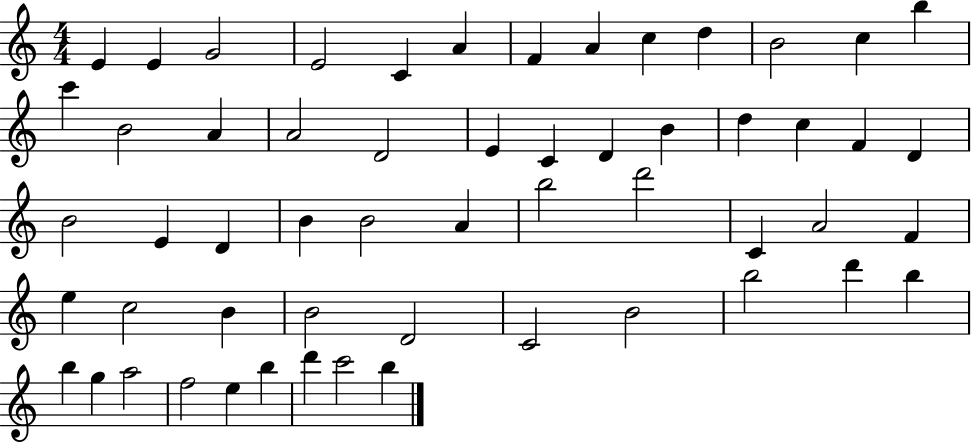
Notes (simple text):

E4/q E4/q G4/h E4/h C4/q A4/q F4/q A4/q C5/q D5/q B4/h C5/q B5/q C6/q B4/h A4/q A4/h D4/h E4/q C4/q D4/q B4/q D5/q C5/q F4/q D4/q B4/h E4/q D4/q B4/q B4/h A4/q B5/h D6/h C4/q A4/h F4/q E5/q C5/h B4/q B4/h D4/h C4/h B4/h B5/h D6/q B5/q B5/q G5/q A5/h F5/h E5/q B5/q D6/q C6/h B5/q